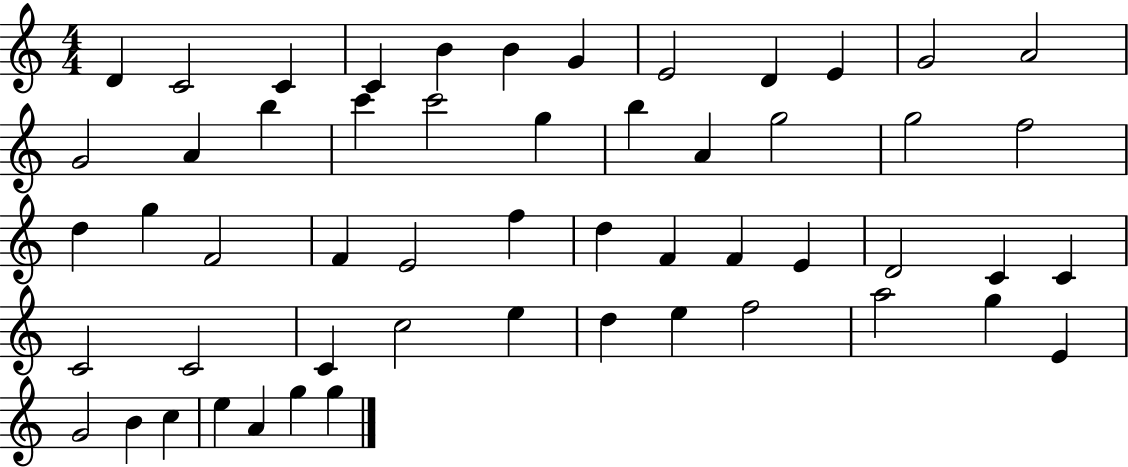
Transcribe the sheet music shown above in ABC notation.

X:1
T:
M:4/4
L:1/8
K:C
D2 C4 C2 | C2 B2 B2 G2 | E4 D2 E2 | G4 A4 |
G4 A2 b2 | c'2 c'4 g2 | b2 A2 g4 | g4 f4 |
d2 g2 F4 | F2 E4 f2 | d2 F2 F2 E2 | D4 C2 C2 |
C4 C4 | C2 c4 e2 | d2 e2 f4 | a4 g2 E2 |
G4 B2 c2 | e2 A2 g2 g2 |]